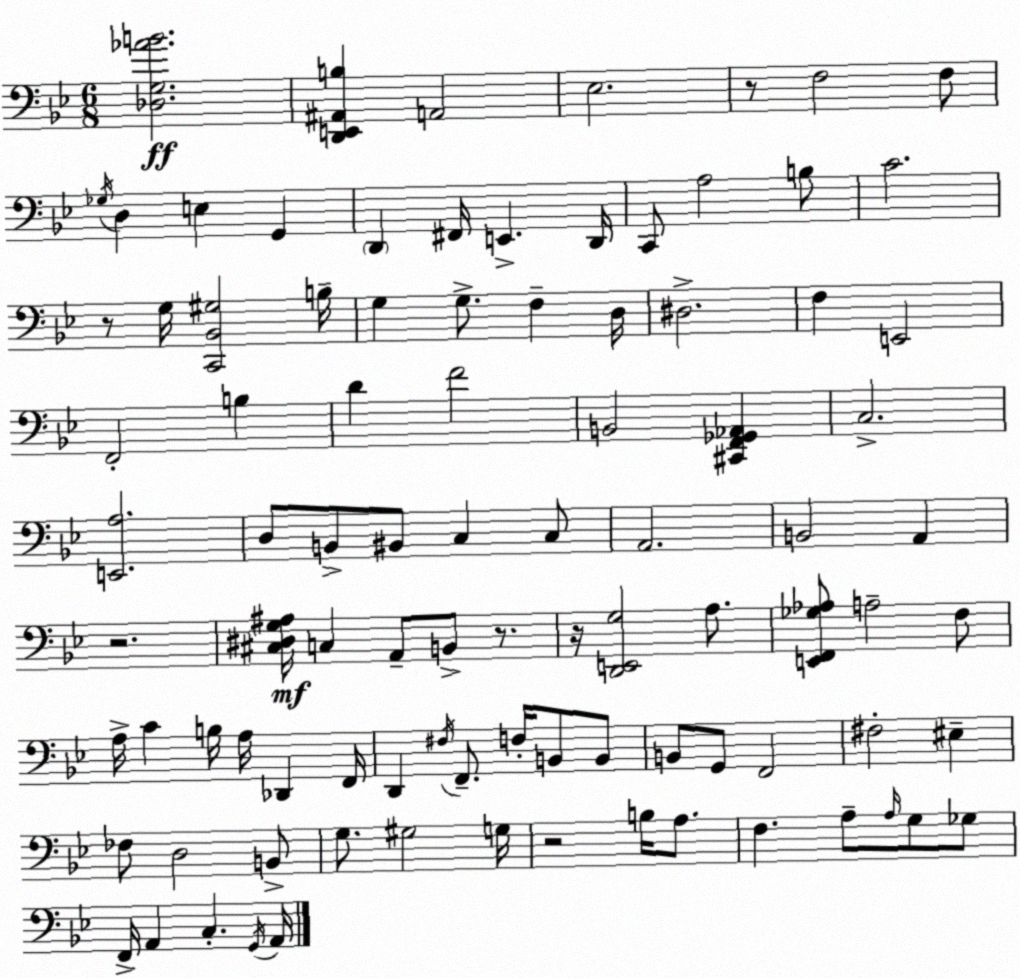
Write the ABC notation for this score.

X:1
T:
M:6/8
L:1/8
K:Bb clef=bass
!ff![_D,G,_A=B]6 | [D,,=E,,^A,,=B,]2 =A,,4 | E,6 | z F,4 F, |
{/_G,/2} D,2 =E,2 =G,,2 | D,,2 ^F,,/2 !accent!=E,,3 D,,/2 | C,, A,4 =B, | C6 |
z G,/2 [C,,B,,^G,]4 !tenuto!=B,/2 | G,2 !accent!G,3/2 !tenuto!F,2 D,/2 | !accent!^D,6 | F,2 =E,,4 |
.F,,4 =B,2 | D2 F4 | =B,,4 [^C,,F,,_G,,_A,,]2 | !accent!C,6 |
[=E,,A,]6 | D, !accent!=B,, ^B,, C,2 C, | A,,6 | =B,,4 A,,2 |
z6 | !mf![^C,^D,G,^A,]/2 =C,2 !tenuto!=A,, !accent!=B,, z3/2 | z/2 [D,,=E,,G,]4 A,3/2 | [=E,,F,,_G,_A,] !tenuto!=A,4 F, |
!accent!A,/2 C2 =B,/2 A,/2 _D,,2 F,,/2 | D,,2 {/^F,/2} !tenuto!=F,,3/2 .=F,/2 =B,, =B,, | =B,, G,, F,,4 | .^F,4 !tenuto!^E,2 |
_F, D,4 !accent!=B,, | G,3/2 ^G,4 =G,/2 | z4 =B,/2 A,3/2 | F,3 !tenuto!A, {A,/2} G, _G, |
!accent!F,,/2 A,,2 .C,3 {/G,,/2} A,,/2 |]